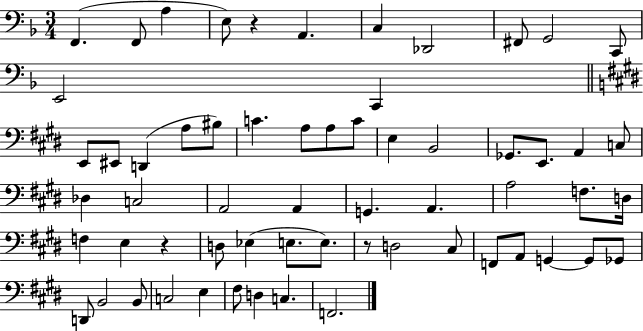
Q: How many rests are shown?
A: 3